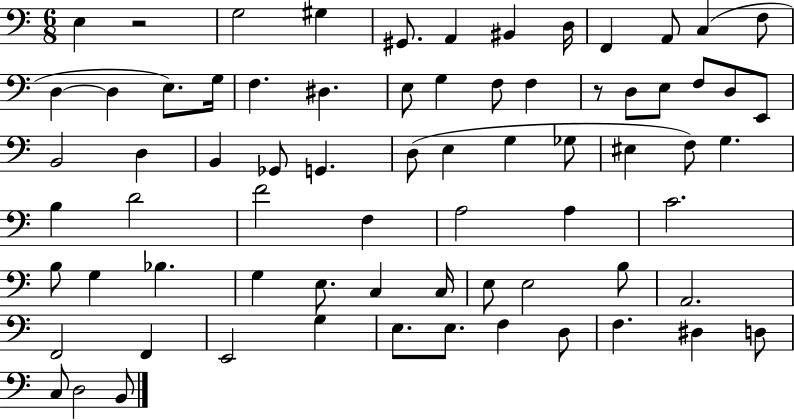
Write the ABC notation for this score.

X:1
T:
M:6/8
L:1/8
K:C clef=bass
E,2 z4 | G,4 ^G,2 | ^G,,3/2 A,,2 ^B,,2 D,/2 | F,,2 A,, (C,2 F, |
D,2- D,2 E,3/2) G,/2 | F,3 ^D,3 | E, G,2 F, F,2 | z D, E, F, D, E,, |
B,,4 D,2 | B,,2 _G,, =G,,3 | (D, E,2 G,2 _G, | ^E,2 F,) G,3 |
B,2 D4 | F4 F,2 | A,4 A,2 | C6 |
B, G,2 _B,3 | G,2 E,3/2 C,2 C,/2 | E, E,4 B, | A,,6 |
F,,4 F,,2 | E,,4 G,2 | E,3/2 E,3/2 F,2 D, | F,3 ^D,2 =D, |
C, D,4 B,, |]